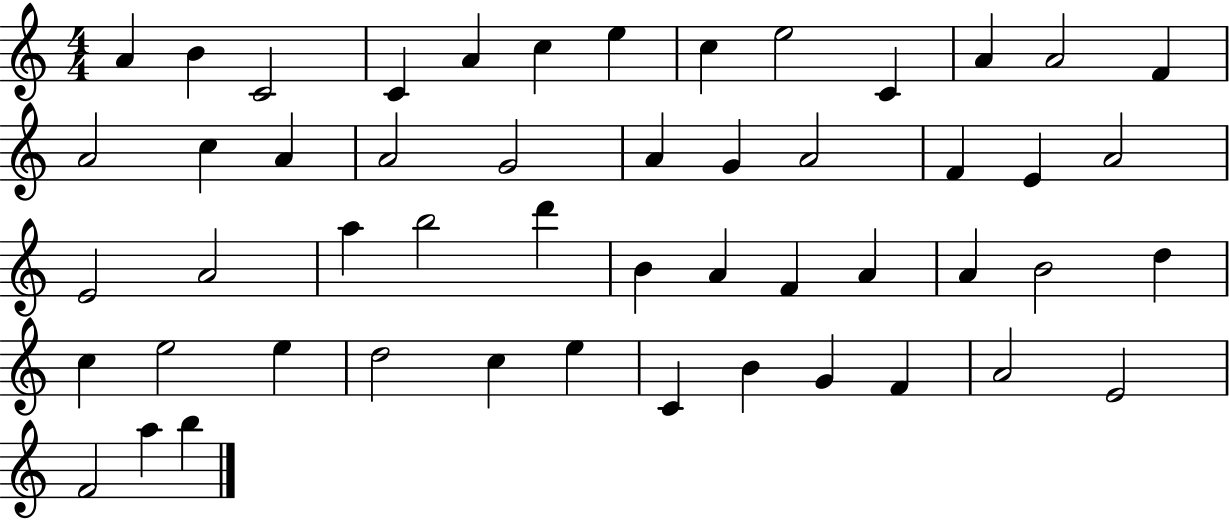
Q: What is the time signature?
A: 4/4